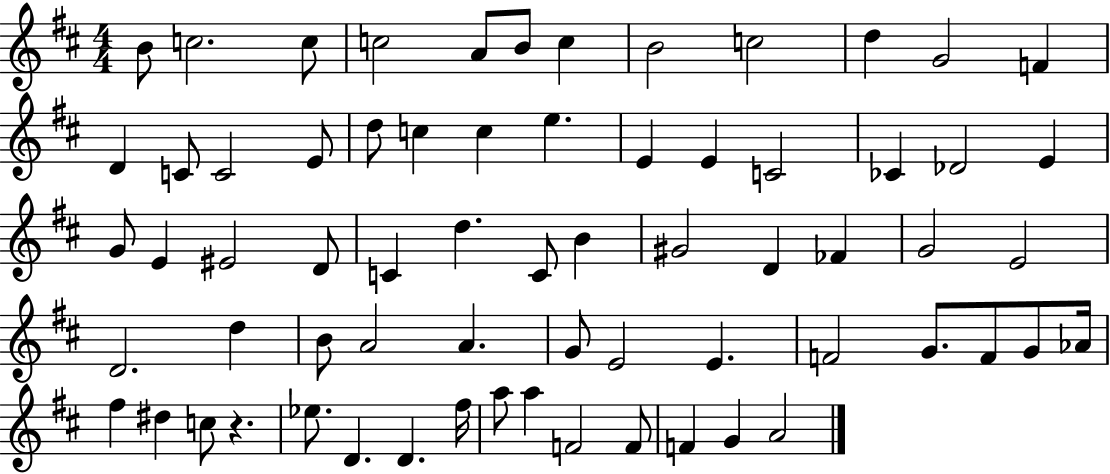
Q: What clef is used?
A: treble